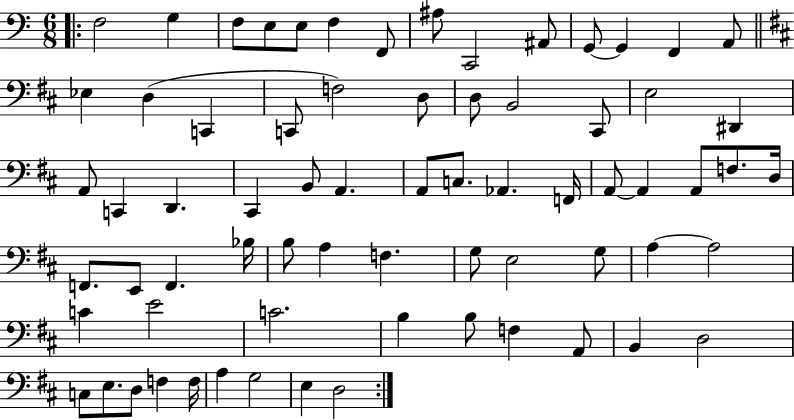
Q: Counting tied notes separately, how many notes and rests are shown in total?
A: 70